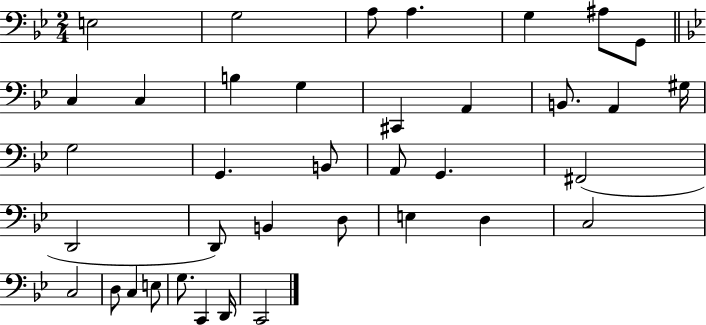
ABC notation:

X:1
T:
M:2/4
L:1/8
K:Bb clef=bass
=E,4 | G,4 | A, A,3 | G,2 ^A, G,, ||
K:Gm clef=bass
C,2 C,2 | =B,2 G,2 | ^C,,2 A,,2 | =B,,3/2 A,,2 ^G,/2 |
G,4 | G,,3 =B,, | A,, G,,3 | (^F,,4 |
D,,4 | D,,) =B,,2 D, | =E,2 D,2 | C,4 |
C,4 | D, C,2 =E, | G,3/2 C,,2 D,,/2 | C,,4 |]